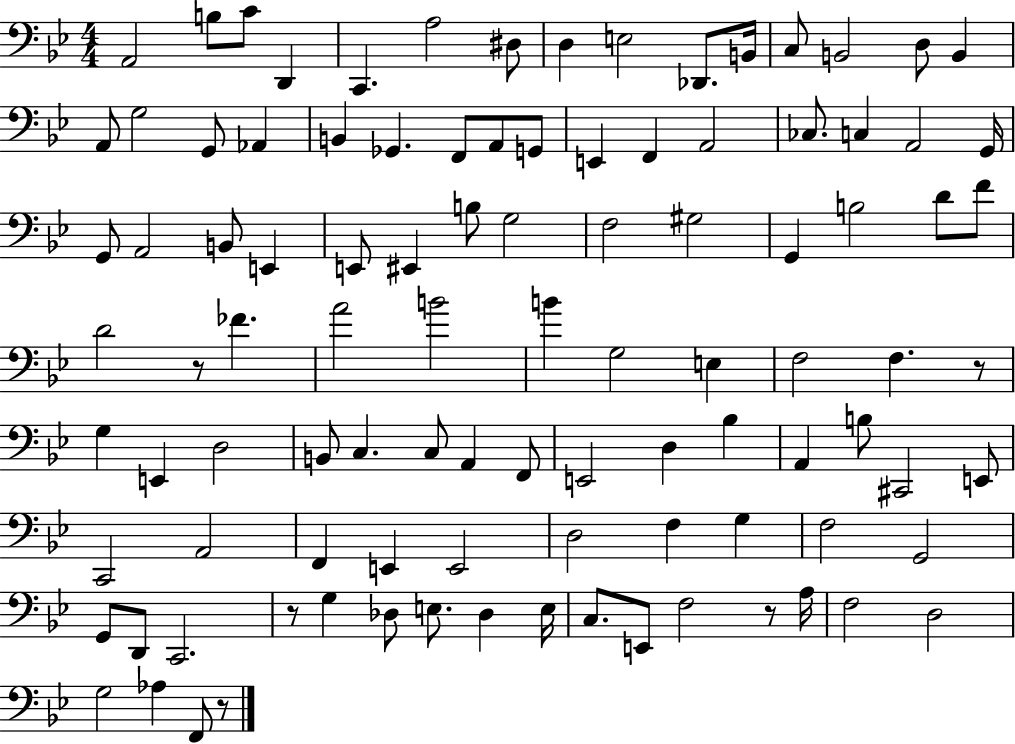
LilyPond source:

{
  \clef bass
  \numericTimeSignature
  \time 4/4
  \key bes \major
  a,2 b8 c'8 d,4 | c,4. a2 dis8 | d4 e2 des,8. b,16 | c8 b,2 d8 b,4 | \break a,8 g2 g,8 aes,4 | b,4 ges,4. f,8 a,8 g,8 | e,4 f,4 a,2 | ces8. c4 a,2 g,16 | \break g,8 a,2 b,8 e,4 | e,8 eis,4 b8 g2 | f2 gis2 | g,4 b2 d'8 f'8 | \break d'2 r8 fes'4. | a'2 b'2 | b'4 g2 e4 | f2 f4. r8 | \break g4 e,4 d2 | b,8 c4. c8 a,4 f,8 | e,2 d4 bes4 | a,4 b8 cis,2 e,8 | \break c,2 a,2 | f,4 e,4 e,2 | d2 f4 g4 | f2 g,2 | \break g,8 d,8 c,2. | r8 g4 des8 e8. des4 e16 | c8. e,8 f2 r8 a16 | f2 d2 | \break g2 aes4 f,8 r8 | \bar "|."
}